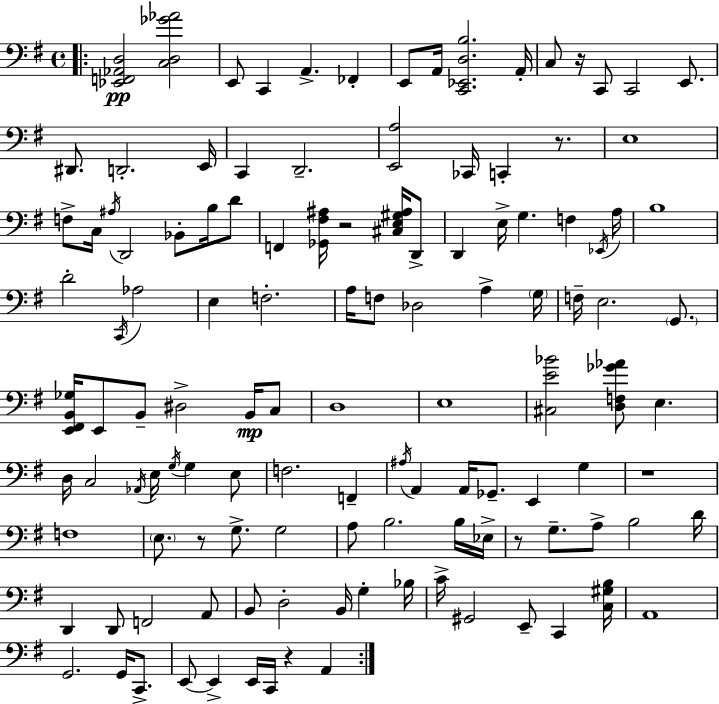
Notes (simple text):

[Eb2,F2,Ab2,D3]/h [C3,D3,Gb4,Ab4]/h E2/e C2/q A2/q. Fb2/q E2/e A2/s [C2,Eb2,D3,B3]/h. A2/s C3/e R/s C2/e C2/h E2/e. D#2/e. D2/h. E2/s C2/q D2/h. [E2,A3]/h Cb2/s C2/q R/e. E3/w F3/e C3/s {A#3/s} D2/h Bb2/e B3/s D4/e F2/q [Gb2,F#3,A#3]/s R/h [C#3,E3,G#3,A#3]/s D2/e D2/q E3/s G3/q. F3/q {Eb2/s} A3/s B3/w D4/h {C2/s} Ab3/h E3/q F3/h. A3/s F3/e Db3/h A3/q G3/s F3/s E3/h. G2/e. [E2,F#2,B2,Gb3]/s E2/e B2/e D#3/h B2/s C3/e D3/w E3/w [C#3,E4,Bb4]/h [D3,F3,Gb4,Ab4]/e E3/q. D3/s C3/h {Ab2/s} E3/s {G3/s} G3/q E3/e F3/h. F2/q {A#3/s} A2/q A2/s Gb2/e. E2/q G3/q R/w F3/w E3/e. R/e G3/e. G3/h A3/e B3/h. B3/s Eb3/s R/e G3/e. A3/e B3/h D4/s D2/q D2/e F2/h A2/e B2/e D3/h B2/s G3/q Bb3/s C4/s G#2/h E2/e C2/q [C3,G#3,B3]/s A2/w G2/h. G2/s C2/e. E2/e E2/q E2/s C2/s R/q A2/q